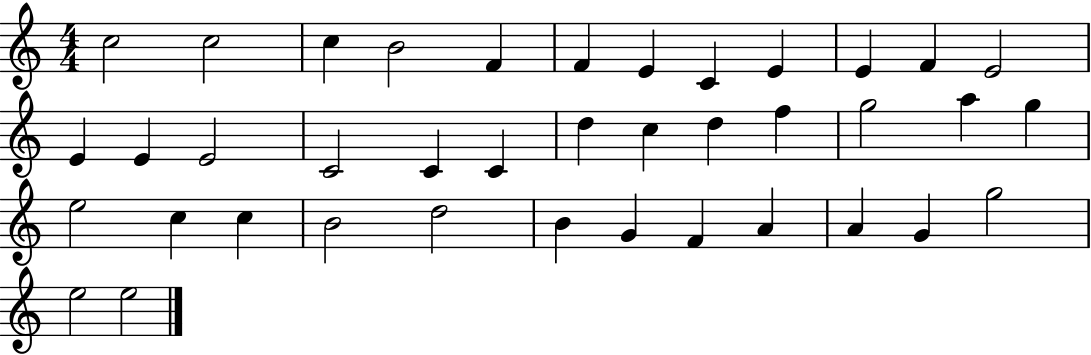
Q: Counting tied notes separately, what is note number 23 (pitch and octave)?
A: G5